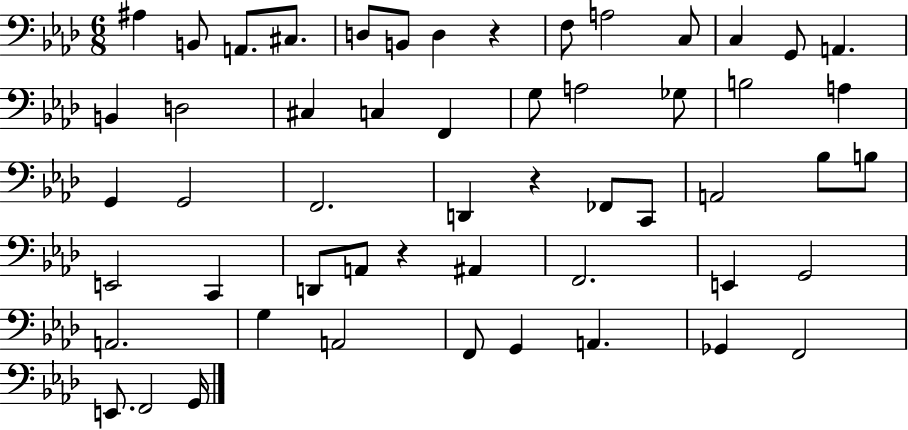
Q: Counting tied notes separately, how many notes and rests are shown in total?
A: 54